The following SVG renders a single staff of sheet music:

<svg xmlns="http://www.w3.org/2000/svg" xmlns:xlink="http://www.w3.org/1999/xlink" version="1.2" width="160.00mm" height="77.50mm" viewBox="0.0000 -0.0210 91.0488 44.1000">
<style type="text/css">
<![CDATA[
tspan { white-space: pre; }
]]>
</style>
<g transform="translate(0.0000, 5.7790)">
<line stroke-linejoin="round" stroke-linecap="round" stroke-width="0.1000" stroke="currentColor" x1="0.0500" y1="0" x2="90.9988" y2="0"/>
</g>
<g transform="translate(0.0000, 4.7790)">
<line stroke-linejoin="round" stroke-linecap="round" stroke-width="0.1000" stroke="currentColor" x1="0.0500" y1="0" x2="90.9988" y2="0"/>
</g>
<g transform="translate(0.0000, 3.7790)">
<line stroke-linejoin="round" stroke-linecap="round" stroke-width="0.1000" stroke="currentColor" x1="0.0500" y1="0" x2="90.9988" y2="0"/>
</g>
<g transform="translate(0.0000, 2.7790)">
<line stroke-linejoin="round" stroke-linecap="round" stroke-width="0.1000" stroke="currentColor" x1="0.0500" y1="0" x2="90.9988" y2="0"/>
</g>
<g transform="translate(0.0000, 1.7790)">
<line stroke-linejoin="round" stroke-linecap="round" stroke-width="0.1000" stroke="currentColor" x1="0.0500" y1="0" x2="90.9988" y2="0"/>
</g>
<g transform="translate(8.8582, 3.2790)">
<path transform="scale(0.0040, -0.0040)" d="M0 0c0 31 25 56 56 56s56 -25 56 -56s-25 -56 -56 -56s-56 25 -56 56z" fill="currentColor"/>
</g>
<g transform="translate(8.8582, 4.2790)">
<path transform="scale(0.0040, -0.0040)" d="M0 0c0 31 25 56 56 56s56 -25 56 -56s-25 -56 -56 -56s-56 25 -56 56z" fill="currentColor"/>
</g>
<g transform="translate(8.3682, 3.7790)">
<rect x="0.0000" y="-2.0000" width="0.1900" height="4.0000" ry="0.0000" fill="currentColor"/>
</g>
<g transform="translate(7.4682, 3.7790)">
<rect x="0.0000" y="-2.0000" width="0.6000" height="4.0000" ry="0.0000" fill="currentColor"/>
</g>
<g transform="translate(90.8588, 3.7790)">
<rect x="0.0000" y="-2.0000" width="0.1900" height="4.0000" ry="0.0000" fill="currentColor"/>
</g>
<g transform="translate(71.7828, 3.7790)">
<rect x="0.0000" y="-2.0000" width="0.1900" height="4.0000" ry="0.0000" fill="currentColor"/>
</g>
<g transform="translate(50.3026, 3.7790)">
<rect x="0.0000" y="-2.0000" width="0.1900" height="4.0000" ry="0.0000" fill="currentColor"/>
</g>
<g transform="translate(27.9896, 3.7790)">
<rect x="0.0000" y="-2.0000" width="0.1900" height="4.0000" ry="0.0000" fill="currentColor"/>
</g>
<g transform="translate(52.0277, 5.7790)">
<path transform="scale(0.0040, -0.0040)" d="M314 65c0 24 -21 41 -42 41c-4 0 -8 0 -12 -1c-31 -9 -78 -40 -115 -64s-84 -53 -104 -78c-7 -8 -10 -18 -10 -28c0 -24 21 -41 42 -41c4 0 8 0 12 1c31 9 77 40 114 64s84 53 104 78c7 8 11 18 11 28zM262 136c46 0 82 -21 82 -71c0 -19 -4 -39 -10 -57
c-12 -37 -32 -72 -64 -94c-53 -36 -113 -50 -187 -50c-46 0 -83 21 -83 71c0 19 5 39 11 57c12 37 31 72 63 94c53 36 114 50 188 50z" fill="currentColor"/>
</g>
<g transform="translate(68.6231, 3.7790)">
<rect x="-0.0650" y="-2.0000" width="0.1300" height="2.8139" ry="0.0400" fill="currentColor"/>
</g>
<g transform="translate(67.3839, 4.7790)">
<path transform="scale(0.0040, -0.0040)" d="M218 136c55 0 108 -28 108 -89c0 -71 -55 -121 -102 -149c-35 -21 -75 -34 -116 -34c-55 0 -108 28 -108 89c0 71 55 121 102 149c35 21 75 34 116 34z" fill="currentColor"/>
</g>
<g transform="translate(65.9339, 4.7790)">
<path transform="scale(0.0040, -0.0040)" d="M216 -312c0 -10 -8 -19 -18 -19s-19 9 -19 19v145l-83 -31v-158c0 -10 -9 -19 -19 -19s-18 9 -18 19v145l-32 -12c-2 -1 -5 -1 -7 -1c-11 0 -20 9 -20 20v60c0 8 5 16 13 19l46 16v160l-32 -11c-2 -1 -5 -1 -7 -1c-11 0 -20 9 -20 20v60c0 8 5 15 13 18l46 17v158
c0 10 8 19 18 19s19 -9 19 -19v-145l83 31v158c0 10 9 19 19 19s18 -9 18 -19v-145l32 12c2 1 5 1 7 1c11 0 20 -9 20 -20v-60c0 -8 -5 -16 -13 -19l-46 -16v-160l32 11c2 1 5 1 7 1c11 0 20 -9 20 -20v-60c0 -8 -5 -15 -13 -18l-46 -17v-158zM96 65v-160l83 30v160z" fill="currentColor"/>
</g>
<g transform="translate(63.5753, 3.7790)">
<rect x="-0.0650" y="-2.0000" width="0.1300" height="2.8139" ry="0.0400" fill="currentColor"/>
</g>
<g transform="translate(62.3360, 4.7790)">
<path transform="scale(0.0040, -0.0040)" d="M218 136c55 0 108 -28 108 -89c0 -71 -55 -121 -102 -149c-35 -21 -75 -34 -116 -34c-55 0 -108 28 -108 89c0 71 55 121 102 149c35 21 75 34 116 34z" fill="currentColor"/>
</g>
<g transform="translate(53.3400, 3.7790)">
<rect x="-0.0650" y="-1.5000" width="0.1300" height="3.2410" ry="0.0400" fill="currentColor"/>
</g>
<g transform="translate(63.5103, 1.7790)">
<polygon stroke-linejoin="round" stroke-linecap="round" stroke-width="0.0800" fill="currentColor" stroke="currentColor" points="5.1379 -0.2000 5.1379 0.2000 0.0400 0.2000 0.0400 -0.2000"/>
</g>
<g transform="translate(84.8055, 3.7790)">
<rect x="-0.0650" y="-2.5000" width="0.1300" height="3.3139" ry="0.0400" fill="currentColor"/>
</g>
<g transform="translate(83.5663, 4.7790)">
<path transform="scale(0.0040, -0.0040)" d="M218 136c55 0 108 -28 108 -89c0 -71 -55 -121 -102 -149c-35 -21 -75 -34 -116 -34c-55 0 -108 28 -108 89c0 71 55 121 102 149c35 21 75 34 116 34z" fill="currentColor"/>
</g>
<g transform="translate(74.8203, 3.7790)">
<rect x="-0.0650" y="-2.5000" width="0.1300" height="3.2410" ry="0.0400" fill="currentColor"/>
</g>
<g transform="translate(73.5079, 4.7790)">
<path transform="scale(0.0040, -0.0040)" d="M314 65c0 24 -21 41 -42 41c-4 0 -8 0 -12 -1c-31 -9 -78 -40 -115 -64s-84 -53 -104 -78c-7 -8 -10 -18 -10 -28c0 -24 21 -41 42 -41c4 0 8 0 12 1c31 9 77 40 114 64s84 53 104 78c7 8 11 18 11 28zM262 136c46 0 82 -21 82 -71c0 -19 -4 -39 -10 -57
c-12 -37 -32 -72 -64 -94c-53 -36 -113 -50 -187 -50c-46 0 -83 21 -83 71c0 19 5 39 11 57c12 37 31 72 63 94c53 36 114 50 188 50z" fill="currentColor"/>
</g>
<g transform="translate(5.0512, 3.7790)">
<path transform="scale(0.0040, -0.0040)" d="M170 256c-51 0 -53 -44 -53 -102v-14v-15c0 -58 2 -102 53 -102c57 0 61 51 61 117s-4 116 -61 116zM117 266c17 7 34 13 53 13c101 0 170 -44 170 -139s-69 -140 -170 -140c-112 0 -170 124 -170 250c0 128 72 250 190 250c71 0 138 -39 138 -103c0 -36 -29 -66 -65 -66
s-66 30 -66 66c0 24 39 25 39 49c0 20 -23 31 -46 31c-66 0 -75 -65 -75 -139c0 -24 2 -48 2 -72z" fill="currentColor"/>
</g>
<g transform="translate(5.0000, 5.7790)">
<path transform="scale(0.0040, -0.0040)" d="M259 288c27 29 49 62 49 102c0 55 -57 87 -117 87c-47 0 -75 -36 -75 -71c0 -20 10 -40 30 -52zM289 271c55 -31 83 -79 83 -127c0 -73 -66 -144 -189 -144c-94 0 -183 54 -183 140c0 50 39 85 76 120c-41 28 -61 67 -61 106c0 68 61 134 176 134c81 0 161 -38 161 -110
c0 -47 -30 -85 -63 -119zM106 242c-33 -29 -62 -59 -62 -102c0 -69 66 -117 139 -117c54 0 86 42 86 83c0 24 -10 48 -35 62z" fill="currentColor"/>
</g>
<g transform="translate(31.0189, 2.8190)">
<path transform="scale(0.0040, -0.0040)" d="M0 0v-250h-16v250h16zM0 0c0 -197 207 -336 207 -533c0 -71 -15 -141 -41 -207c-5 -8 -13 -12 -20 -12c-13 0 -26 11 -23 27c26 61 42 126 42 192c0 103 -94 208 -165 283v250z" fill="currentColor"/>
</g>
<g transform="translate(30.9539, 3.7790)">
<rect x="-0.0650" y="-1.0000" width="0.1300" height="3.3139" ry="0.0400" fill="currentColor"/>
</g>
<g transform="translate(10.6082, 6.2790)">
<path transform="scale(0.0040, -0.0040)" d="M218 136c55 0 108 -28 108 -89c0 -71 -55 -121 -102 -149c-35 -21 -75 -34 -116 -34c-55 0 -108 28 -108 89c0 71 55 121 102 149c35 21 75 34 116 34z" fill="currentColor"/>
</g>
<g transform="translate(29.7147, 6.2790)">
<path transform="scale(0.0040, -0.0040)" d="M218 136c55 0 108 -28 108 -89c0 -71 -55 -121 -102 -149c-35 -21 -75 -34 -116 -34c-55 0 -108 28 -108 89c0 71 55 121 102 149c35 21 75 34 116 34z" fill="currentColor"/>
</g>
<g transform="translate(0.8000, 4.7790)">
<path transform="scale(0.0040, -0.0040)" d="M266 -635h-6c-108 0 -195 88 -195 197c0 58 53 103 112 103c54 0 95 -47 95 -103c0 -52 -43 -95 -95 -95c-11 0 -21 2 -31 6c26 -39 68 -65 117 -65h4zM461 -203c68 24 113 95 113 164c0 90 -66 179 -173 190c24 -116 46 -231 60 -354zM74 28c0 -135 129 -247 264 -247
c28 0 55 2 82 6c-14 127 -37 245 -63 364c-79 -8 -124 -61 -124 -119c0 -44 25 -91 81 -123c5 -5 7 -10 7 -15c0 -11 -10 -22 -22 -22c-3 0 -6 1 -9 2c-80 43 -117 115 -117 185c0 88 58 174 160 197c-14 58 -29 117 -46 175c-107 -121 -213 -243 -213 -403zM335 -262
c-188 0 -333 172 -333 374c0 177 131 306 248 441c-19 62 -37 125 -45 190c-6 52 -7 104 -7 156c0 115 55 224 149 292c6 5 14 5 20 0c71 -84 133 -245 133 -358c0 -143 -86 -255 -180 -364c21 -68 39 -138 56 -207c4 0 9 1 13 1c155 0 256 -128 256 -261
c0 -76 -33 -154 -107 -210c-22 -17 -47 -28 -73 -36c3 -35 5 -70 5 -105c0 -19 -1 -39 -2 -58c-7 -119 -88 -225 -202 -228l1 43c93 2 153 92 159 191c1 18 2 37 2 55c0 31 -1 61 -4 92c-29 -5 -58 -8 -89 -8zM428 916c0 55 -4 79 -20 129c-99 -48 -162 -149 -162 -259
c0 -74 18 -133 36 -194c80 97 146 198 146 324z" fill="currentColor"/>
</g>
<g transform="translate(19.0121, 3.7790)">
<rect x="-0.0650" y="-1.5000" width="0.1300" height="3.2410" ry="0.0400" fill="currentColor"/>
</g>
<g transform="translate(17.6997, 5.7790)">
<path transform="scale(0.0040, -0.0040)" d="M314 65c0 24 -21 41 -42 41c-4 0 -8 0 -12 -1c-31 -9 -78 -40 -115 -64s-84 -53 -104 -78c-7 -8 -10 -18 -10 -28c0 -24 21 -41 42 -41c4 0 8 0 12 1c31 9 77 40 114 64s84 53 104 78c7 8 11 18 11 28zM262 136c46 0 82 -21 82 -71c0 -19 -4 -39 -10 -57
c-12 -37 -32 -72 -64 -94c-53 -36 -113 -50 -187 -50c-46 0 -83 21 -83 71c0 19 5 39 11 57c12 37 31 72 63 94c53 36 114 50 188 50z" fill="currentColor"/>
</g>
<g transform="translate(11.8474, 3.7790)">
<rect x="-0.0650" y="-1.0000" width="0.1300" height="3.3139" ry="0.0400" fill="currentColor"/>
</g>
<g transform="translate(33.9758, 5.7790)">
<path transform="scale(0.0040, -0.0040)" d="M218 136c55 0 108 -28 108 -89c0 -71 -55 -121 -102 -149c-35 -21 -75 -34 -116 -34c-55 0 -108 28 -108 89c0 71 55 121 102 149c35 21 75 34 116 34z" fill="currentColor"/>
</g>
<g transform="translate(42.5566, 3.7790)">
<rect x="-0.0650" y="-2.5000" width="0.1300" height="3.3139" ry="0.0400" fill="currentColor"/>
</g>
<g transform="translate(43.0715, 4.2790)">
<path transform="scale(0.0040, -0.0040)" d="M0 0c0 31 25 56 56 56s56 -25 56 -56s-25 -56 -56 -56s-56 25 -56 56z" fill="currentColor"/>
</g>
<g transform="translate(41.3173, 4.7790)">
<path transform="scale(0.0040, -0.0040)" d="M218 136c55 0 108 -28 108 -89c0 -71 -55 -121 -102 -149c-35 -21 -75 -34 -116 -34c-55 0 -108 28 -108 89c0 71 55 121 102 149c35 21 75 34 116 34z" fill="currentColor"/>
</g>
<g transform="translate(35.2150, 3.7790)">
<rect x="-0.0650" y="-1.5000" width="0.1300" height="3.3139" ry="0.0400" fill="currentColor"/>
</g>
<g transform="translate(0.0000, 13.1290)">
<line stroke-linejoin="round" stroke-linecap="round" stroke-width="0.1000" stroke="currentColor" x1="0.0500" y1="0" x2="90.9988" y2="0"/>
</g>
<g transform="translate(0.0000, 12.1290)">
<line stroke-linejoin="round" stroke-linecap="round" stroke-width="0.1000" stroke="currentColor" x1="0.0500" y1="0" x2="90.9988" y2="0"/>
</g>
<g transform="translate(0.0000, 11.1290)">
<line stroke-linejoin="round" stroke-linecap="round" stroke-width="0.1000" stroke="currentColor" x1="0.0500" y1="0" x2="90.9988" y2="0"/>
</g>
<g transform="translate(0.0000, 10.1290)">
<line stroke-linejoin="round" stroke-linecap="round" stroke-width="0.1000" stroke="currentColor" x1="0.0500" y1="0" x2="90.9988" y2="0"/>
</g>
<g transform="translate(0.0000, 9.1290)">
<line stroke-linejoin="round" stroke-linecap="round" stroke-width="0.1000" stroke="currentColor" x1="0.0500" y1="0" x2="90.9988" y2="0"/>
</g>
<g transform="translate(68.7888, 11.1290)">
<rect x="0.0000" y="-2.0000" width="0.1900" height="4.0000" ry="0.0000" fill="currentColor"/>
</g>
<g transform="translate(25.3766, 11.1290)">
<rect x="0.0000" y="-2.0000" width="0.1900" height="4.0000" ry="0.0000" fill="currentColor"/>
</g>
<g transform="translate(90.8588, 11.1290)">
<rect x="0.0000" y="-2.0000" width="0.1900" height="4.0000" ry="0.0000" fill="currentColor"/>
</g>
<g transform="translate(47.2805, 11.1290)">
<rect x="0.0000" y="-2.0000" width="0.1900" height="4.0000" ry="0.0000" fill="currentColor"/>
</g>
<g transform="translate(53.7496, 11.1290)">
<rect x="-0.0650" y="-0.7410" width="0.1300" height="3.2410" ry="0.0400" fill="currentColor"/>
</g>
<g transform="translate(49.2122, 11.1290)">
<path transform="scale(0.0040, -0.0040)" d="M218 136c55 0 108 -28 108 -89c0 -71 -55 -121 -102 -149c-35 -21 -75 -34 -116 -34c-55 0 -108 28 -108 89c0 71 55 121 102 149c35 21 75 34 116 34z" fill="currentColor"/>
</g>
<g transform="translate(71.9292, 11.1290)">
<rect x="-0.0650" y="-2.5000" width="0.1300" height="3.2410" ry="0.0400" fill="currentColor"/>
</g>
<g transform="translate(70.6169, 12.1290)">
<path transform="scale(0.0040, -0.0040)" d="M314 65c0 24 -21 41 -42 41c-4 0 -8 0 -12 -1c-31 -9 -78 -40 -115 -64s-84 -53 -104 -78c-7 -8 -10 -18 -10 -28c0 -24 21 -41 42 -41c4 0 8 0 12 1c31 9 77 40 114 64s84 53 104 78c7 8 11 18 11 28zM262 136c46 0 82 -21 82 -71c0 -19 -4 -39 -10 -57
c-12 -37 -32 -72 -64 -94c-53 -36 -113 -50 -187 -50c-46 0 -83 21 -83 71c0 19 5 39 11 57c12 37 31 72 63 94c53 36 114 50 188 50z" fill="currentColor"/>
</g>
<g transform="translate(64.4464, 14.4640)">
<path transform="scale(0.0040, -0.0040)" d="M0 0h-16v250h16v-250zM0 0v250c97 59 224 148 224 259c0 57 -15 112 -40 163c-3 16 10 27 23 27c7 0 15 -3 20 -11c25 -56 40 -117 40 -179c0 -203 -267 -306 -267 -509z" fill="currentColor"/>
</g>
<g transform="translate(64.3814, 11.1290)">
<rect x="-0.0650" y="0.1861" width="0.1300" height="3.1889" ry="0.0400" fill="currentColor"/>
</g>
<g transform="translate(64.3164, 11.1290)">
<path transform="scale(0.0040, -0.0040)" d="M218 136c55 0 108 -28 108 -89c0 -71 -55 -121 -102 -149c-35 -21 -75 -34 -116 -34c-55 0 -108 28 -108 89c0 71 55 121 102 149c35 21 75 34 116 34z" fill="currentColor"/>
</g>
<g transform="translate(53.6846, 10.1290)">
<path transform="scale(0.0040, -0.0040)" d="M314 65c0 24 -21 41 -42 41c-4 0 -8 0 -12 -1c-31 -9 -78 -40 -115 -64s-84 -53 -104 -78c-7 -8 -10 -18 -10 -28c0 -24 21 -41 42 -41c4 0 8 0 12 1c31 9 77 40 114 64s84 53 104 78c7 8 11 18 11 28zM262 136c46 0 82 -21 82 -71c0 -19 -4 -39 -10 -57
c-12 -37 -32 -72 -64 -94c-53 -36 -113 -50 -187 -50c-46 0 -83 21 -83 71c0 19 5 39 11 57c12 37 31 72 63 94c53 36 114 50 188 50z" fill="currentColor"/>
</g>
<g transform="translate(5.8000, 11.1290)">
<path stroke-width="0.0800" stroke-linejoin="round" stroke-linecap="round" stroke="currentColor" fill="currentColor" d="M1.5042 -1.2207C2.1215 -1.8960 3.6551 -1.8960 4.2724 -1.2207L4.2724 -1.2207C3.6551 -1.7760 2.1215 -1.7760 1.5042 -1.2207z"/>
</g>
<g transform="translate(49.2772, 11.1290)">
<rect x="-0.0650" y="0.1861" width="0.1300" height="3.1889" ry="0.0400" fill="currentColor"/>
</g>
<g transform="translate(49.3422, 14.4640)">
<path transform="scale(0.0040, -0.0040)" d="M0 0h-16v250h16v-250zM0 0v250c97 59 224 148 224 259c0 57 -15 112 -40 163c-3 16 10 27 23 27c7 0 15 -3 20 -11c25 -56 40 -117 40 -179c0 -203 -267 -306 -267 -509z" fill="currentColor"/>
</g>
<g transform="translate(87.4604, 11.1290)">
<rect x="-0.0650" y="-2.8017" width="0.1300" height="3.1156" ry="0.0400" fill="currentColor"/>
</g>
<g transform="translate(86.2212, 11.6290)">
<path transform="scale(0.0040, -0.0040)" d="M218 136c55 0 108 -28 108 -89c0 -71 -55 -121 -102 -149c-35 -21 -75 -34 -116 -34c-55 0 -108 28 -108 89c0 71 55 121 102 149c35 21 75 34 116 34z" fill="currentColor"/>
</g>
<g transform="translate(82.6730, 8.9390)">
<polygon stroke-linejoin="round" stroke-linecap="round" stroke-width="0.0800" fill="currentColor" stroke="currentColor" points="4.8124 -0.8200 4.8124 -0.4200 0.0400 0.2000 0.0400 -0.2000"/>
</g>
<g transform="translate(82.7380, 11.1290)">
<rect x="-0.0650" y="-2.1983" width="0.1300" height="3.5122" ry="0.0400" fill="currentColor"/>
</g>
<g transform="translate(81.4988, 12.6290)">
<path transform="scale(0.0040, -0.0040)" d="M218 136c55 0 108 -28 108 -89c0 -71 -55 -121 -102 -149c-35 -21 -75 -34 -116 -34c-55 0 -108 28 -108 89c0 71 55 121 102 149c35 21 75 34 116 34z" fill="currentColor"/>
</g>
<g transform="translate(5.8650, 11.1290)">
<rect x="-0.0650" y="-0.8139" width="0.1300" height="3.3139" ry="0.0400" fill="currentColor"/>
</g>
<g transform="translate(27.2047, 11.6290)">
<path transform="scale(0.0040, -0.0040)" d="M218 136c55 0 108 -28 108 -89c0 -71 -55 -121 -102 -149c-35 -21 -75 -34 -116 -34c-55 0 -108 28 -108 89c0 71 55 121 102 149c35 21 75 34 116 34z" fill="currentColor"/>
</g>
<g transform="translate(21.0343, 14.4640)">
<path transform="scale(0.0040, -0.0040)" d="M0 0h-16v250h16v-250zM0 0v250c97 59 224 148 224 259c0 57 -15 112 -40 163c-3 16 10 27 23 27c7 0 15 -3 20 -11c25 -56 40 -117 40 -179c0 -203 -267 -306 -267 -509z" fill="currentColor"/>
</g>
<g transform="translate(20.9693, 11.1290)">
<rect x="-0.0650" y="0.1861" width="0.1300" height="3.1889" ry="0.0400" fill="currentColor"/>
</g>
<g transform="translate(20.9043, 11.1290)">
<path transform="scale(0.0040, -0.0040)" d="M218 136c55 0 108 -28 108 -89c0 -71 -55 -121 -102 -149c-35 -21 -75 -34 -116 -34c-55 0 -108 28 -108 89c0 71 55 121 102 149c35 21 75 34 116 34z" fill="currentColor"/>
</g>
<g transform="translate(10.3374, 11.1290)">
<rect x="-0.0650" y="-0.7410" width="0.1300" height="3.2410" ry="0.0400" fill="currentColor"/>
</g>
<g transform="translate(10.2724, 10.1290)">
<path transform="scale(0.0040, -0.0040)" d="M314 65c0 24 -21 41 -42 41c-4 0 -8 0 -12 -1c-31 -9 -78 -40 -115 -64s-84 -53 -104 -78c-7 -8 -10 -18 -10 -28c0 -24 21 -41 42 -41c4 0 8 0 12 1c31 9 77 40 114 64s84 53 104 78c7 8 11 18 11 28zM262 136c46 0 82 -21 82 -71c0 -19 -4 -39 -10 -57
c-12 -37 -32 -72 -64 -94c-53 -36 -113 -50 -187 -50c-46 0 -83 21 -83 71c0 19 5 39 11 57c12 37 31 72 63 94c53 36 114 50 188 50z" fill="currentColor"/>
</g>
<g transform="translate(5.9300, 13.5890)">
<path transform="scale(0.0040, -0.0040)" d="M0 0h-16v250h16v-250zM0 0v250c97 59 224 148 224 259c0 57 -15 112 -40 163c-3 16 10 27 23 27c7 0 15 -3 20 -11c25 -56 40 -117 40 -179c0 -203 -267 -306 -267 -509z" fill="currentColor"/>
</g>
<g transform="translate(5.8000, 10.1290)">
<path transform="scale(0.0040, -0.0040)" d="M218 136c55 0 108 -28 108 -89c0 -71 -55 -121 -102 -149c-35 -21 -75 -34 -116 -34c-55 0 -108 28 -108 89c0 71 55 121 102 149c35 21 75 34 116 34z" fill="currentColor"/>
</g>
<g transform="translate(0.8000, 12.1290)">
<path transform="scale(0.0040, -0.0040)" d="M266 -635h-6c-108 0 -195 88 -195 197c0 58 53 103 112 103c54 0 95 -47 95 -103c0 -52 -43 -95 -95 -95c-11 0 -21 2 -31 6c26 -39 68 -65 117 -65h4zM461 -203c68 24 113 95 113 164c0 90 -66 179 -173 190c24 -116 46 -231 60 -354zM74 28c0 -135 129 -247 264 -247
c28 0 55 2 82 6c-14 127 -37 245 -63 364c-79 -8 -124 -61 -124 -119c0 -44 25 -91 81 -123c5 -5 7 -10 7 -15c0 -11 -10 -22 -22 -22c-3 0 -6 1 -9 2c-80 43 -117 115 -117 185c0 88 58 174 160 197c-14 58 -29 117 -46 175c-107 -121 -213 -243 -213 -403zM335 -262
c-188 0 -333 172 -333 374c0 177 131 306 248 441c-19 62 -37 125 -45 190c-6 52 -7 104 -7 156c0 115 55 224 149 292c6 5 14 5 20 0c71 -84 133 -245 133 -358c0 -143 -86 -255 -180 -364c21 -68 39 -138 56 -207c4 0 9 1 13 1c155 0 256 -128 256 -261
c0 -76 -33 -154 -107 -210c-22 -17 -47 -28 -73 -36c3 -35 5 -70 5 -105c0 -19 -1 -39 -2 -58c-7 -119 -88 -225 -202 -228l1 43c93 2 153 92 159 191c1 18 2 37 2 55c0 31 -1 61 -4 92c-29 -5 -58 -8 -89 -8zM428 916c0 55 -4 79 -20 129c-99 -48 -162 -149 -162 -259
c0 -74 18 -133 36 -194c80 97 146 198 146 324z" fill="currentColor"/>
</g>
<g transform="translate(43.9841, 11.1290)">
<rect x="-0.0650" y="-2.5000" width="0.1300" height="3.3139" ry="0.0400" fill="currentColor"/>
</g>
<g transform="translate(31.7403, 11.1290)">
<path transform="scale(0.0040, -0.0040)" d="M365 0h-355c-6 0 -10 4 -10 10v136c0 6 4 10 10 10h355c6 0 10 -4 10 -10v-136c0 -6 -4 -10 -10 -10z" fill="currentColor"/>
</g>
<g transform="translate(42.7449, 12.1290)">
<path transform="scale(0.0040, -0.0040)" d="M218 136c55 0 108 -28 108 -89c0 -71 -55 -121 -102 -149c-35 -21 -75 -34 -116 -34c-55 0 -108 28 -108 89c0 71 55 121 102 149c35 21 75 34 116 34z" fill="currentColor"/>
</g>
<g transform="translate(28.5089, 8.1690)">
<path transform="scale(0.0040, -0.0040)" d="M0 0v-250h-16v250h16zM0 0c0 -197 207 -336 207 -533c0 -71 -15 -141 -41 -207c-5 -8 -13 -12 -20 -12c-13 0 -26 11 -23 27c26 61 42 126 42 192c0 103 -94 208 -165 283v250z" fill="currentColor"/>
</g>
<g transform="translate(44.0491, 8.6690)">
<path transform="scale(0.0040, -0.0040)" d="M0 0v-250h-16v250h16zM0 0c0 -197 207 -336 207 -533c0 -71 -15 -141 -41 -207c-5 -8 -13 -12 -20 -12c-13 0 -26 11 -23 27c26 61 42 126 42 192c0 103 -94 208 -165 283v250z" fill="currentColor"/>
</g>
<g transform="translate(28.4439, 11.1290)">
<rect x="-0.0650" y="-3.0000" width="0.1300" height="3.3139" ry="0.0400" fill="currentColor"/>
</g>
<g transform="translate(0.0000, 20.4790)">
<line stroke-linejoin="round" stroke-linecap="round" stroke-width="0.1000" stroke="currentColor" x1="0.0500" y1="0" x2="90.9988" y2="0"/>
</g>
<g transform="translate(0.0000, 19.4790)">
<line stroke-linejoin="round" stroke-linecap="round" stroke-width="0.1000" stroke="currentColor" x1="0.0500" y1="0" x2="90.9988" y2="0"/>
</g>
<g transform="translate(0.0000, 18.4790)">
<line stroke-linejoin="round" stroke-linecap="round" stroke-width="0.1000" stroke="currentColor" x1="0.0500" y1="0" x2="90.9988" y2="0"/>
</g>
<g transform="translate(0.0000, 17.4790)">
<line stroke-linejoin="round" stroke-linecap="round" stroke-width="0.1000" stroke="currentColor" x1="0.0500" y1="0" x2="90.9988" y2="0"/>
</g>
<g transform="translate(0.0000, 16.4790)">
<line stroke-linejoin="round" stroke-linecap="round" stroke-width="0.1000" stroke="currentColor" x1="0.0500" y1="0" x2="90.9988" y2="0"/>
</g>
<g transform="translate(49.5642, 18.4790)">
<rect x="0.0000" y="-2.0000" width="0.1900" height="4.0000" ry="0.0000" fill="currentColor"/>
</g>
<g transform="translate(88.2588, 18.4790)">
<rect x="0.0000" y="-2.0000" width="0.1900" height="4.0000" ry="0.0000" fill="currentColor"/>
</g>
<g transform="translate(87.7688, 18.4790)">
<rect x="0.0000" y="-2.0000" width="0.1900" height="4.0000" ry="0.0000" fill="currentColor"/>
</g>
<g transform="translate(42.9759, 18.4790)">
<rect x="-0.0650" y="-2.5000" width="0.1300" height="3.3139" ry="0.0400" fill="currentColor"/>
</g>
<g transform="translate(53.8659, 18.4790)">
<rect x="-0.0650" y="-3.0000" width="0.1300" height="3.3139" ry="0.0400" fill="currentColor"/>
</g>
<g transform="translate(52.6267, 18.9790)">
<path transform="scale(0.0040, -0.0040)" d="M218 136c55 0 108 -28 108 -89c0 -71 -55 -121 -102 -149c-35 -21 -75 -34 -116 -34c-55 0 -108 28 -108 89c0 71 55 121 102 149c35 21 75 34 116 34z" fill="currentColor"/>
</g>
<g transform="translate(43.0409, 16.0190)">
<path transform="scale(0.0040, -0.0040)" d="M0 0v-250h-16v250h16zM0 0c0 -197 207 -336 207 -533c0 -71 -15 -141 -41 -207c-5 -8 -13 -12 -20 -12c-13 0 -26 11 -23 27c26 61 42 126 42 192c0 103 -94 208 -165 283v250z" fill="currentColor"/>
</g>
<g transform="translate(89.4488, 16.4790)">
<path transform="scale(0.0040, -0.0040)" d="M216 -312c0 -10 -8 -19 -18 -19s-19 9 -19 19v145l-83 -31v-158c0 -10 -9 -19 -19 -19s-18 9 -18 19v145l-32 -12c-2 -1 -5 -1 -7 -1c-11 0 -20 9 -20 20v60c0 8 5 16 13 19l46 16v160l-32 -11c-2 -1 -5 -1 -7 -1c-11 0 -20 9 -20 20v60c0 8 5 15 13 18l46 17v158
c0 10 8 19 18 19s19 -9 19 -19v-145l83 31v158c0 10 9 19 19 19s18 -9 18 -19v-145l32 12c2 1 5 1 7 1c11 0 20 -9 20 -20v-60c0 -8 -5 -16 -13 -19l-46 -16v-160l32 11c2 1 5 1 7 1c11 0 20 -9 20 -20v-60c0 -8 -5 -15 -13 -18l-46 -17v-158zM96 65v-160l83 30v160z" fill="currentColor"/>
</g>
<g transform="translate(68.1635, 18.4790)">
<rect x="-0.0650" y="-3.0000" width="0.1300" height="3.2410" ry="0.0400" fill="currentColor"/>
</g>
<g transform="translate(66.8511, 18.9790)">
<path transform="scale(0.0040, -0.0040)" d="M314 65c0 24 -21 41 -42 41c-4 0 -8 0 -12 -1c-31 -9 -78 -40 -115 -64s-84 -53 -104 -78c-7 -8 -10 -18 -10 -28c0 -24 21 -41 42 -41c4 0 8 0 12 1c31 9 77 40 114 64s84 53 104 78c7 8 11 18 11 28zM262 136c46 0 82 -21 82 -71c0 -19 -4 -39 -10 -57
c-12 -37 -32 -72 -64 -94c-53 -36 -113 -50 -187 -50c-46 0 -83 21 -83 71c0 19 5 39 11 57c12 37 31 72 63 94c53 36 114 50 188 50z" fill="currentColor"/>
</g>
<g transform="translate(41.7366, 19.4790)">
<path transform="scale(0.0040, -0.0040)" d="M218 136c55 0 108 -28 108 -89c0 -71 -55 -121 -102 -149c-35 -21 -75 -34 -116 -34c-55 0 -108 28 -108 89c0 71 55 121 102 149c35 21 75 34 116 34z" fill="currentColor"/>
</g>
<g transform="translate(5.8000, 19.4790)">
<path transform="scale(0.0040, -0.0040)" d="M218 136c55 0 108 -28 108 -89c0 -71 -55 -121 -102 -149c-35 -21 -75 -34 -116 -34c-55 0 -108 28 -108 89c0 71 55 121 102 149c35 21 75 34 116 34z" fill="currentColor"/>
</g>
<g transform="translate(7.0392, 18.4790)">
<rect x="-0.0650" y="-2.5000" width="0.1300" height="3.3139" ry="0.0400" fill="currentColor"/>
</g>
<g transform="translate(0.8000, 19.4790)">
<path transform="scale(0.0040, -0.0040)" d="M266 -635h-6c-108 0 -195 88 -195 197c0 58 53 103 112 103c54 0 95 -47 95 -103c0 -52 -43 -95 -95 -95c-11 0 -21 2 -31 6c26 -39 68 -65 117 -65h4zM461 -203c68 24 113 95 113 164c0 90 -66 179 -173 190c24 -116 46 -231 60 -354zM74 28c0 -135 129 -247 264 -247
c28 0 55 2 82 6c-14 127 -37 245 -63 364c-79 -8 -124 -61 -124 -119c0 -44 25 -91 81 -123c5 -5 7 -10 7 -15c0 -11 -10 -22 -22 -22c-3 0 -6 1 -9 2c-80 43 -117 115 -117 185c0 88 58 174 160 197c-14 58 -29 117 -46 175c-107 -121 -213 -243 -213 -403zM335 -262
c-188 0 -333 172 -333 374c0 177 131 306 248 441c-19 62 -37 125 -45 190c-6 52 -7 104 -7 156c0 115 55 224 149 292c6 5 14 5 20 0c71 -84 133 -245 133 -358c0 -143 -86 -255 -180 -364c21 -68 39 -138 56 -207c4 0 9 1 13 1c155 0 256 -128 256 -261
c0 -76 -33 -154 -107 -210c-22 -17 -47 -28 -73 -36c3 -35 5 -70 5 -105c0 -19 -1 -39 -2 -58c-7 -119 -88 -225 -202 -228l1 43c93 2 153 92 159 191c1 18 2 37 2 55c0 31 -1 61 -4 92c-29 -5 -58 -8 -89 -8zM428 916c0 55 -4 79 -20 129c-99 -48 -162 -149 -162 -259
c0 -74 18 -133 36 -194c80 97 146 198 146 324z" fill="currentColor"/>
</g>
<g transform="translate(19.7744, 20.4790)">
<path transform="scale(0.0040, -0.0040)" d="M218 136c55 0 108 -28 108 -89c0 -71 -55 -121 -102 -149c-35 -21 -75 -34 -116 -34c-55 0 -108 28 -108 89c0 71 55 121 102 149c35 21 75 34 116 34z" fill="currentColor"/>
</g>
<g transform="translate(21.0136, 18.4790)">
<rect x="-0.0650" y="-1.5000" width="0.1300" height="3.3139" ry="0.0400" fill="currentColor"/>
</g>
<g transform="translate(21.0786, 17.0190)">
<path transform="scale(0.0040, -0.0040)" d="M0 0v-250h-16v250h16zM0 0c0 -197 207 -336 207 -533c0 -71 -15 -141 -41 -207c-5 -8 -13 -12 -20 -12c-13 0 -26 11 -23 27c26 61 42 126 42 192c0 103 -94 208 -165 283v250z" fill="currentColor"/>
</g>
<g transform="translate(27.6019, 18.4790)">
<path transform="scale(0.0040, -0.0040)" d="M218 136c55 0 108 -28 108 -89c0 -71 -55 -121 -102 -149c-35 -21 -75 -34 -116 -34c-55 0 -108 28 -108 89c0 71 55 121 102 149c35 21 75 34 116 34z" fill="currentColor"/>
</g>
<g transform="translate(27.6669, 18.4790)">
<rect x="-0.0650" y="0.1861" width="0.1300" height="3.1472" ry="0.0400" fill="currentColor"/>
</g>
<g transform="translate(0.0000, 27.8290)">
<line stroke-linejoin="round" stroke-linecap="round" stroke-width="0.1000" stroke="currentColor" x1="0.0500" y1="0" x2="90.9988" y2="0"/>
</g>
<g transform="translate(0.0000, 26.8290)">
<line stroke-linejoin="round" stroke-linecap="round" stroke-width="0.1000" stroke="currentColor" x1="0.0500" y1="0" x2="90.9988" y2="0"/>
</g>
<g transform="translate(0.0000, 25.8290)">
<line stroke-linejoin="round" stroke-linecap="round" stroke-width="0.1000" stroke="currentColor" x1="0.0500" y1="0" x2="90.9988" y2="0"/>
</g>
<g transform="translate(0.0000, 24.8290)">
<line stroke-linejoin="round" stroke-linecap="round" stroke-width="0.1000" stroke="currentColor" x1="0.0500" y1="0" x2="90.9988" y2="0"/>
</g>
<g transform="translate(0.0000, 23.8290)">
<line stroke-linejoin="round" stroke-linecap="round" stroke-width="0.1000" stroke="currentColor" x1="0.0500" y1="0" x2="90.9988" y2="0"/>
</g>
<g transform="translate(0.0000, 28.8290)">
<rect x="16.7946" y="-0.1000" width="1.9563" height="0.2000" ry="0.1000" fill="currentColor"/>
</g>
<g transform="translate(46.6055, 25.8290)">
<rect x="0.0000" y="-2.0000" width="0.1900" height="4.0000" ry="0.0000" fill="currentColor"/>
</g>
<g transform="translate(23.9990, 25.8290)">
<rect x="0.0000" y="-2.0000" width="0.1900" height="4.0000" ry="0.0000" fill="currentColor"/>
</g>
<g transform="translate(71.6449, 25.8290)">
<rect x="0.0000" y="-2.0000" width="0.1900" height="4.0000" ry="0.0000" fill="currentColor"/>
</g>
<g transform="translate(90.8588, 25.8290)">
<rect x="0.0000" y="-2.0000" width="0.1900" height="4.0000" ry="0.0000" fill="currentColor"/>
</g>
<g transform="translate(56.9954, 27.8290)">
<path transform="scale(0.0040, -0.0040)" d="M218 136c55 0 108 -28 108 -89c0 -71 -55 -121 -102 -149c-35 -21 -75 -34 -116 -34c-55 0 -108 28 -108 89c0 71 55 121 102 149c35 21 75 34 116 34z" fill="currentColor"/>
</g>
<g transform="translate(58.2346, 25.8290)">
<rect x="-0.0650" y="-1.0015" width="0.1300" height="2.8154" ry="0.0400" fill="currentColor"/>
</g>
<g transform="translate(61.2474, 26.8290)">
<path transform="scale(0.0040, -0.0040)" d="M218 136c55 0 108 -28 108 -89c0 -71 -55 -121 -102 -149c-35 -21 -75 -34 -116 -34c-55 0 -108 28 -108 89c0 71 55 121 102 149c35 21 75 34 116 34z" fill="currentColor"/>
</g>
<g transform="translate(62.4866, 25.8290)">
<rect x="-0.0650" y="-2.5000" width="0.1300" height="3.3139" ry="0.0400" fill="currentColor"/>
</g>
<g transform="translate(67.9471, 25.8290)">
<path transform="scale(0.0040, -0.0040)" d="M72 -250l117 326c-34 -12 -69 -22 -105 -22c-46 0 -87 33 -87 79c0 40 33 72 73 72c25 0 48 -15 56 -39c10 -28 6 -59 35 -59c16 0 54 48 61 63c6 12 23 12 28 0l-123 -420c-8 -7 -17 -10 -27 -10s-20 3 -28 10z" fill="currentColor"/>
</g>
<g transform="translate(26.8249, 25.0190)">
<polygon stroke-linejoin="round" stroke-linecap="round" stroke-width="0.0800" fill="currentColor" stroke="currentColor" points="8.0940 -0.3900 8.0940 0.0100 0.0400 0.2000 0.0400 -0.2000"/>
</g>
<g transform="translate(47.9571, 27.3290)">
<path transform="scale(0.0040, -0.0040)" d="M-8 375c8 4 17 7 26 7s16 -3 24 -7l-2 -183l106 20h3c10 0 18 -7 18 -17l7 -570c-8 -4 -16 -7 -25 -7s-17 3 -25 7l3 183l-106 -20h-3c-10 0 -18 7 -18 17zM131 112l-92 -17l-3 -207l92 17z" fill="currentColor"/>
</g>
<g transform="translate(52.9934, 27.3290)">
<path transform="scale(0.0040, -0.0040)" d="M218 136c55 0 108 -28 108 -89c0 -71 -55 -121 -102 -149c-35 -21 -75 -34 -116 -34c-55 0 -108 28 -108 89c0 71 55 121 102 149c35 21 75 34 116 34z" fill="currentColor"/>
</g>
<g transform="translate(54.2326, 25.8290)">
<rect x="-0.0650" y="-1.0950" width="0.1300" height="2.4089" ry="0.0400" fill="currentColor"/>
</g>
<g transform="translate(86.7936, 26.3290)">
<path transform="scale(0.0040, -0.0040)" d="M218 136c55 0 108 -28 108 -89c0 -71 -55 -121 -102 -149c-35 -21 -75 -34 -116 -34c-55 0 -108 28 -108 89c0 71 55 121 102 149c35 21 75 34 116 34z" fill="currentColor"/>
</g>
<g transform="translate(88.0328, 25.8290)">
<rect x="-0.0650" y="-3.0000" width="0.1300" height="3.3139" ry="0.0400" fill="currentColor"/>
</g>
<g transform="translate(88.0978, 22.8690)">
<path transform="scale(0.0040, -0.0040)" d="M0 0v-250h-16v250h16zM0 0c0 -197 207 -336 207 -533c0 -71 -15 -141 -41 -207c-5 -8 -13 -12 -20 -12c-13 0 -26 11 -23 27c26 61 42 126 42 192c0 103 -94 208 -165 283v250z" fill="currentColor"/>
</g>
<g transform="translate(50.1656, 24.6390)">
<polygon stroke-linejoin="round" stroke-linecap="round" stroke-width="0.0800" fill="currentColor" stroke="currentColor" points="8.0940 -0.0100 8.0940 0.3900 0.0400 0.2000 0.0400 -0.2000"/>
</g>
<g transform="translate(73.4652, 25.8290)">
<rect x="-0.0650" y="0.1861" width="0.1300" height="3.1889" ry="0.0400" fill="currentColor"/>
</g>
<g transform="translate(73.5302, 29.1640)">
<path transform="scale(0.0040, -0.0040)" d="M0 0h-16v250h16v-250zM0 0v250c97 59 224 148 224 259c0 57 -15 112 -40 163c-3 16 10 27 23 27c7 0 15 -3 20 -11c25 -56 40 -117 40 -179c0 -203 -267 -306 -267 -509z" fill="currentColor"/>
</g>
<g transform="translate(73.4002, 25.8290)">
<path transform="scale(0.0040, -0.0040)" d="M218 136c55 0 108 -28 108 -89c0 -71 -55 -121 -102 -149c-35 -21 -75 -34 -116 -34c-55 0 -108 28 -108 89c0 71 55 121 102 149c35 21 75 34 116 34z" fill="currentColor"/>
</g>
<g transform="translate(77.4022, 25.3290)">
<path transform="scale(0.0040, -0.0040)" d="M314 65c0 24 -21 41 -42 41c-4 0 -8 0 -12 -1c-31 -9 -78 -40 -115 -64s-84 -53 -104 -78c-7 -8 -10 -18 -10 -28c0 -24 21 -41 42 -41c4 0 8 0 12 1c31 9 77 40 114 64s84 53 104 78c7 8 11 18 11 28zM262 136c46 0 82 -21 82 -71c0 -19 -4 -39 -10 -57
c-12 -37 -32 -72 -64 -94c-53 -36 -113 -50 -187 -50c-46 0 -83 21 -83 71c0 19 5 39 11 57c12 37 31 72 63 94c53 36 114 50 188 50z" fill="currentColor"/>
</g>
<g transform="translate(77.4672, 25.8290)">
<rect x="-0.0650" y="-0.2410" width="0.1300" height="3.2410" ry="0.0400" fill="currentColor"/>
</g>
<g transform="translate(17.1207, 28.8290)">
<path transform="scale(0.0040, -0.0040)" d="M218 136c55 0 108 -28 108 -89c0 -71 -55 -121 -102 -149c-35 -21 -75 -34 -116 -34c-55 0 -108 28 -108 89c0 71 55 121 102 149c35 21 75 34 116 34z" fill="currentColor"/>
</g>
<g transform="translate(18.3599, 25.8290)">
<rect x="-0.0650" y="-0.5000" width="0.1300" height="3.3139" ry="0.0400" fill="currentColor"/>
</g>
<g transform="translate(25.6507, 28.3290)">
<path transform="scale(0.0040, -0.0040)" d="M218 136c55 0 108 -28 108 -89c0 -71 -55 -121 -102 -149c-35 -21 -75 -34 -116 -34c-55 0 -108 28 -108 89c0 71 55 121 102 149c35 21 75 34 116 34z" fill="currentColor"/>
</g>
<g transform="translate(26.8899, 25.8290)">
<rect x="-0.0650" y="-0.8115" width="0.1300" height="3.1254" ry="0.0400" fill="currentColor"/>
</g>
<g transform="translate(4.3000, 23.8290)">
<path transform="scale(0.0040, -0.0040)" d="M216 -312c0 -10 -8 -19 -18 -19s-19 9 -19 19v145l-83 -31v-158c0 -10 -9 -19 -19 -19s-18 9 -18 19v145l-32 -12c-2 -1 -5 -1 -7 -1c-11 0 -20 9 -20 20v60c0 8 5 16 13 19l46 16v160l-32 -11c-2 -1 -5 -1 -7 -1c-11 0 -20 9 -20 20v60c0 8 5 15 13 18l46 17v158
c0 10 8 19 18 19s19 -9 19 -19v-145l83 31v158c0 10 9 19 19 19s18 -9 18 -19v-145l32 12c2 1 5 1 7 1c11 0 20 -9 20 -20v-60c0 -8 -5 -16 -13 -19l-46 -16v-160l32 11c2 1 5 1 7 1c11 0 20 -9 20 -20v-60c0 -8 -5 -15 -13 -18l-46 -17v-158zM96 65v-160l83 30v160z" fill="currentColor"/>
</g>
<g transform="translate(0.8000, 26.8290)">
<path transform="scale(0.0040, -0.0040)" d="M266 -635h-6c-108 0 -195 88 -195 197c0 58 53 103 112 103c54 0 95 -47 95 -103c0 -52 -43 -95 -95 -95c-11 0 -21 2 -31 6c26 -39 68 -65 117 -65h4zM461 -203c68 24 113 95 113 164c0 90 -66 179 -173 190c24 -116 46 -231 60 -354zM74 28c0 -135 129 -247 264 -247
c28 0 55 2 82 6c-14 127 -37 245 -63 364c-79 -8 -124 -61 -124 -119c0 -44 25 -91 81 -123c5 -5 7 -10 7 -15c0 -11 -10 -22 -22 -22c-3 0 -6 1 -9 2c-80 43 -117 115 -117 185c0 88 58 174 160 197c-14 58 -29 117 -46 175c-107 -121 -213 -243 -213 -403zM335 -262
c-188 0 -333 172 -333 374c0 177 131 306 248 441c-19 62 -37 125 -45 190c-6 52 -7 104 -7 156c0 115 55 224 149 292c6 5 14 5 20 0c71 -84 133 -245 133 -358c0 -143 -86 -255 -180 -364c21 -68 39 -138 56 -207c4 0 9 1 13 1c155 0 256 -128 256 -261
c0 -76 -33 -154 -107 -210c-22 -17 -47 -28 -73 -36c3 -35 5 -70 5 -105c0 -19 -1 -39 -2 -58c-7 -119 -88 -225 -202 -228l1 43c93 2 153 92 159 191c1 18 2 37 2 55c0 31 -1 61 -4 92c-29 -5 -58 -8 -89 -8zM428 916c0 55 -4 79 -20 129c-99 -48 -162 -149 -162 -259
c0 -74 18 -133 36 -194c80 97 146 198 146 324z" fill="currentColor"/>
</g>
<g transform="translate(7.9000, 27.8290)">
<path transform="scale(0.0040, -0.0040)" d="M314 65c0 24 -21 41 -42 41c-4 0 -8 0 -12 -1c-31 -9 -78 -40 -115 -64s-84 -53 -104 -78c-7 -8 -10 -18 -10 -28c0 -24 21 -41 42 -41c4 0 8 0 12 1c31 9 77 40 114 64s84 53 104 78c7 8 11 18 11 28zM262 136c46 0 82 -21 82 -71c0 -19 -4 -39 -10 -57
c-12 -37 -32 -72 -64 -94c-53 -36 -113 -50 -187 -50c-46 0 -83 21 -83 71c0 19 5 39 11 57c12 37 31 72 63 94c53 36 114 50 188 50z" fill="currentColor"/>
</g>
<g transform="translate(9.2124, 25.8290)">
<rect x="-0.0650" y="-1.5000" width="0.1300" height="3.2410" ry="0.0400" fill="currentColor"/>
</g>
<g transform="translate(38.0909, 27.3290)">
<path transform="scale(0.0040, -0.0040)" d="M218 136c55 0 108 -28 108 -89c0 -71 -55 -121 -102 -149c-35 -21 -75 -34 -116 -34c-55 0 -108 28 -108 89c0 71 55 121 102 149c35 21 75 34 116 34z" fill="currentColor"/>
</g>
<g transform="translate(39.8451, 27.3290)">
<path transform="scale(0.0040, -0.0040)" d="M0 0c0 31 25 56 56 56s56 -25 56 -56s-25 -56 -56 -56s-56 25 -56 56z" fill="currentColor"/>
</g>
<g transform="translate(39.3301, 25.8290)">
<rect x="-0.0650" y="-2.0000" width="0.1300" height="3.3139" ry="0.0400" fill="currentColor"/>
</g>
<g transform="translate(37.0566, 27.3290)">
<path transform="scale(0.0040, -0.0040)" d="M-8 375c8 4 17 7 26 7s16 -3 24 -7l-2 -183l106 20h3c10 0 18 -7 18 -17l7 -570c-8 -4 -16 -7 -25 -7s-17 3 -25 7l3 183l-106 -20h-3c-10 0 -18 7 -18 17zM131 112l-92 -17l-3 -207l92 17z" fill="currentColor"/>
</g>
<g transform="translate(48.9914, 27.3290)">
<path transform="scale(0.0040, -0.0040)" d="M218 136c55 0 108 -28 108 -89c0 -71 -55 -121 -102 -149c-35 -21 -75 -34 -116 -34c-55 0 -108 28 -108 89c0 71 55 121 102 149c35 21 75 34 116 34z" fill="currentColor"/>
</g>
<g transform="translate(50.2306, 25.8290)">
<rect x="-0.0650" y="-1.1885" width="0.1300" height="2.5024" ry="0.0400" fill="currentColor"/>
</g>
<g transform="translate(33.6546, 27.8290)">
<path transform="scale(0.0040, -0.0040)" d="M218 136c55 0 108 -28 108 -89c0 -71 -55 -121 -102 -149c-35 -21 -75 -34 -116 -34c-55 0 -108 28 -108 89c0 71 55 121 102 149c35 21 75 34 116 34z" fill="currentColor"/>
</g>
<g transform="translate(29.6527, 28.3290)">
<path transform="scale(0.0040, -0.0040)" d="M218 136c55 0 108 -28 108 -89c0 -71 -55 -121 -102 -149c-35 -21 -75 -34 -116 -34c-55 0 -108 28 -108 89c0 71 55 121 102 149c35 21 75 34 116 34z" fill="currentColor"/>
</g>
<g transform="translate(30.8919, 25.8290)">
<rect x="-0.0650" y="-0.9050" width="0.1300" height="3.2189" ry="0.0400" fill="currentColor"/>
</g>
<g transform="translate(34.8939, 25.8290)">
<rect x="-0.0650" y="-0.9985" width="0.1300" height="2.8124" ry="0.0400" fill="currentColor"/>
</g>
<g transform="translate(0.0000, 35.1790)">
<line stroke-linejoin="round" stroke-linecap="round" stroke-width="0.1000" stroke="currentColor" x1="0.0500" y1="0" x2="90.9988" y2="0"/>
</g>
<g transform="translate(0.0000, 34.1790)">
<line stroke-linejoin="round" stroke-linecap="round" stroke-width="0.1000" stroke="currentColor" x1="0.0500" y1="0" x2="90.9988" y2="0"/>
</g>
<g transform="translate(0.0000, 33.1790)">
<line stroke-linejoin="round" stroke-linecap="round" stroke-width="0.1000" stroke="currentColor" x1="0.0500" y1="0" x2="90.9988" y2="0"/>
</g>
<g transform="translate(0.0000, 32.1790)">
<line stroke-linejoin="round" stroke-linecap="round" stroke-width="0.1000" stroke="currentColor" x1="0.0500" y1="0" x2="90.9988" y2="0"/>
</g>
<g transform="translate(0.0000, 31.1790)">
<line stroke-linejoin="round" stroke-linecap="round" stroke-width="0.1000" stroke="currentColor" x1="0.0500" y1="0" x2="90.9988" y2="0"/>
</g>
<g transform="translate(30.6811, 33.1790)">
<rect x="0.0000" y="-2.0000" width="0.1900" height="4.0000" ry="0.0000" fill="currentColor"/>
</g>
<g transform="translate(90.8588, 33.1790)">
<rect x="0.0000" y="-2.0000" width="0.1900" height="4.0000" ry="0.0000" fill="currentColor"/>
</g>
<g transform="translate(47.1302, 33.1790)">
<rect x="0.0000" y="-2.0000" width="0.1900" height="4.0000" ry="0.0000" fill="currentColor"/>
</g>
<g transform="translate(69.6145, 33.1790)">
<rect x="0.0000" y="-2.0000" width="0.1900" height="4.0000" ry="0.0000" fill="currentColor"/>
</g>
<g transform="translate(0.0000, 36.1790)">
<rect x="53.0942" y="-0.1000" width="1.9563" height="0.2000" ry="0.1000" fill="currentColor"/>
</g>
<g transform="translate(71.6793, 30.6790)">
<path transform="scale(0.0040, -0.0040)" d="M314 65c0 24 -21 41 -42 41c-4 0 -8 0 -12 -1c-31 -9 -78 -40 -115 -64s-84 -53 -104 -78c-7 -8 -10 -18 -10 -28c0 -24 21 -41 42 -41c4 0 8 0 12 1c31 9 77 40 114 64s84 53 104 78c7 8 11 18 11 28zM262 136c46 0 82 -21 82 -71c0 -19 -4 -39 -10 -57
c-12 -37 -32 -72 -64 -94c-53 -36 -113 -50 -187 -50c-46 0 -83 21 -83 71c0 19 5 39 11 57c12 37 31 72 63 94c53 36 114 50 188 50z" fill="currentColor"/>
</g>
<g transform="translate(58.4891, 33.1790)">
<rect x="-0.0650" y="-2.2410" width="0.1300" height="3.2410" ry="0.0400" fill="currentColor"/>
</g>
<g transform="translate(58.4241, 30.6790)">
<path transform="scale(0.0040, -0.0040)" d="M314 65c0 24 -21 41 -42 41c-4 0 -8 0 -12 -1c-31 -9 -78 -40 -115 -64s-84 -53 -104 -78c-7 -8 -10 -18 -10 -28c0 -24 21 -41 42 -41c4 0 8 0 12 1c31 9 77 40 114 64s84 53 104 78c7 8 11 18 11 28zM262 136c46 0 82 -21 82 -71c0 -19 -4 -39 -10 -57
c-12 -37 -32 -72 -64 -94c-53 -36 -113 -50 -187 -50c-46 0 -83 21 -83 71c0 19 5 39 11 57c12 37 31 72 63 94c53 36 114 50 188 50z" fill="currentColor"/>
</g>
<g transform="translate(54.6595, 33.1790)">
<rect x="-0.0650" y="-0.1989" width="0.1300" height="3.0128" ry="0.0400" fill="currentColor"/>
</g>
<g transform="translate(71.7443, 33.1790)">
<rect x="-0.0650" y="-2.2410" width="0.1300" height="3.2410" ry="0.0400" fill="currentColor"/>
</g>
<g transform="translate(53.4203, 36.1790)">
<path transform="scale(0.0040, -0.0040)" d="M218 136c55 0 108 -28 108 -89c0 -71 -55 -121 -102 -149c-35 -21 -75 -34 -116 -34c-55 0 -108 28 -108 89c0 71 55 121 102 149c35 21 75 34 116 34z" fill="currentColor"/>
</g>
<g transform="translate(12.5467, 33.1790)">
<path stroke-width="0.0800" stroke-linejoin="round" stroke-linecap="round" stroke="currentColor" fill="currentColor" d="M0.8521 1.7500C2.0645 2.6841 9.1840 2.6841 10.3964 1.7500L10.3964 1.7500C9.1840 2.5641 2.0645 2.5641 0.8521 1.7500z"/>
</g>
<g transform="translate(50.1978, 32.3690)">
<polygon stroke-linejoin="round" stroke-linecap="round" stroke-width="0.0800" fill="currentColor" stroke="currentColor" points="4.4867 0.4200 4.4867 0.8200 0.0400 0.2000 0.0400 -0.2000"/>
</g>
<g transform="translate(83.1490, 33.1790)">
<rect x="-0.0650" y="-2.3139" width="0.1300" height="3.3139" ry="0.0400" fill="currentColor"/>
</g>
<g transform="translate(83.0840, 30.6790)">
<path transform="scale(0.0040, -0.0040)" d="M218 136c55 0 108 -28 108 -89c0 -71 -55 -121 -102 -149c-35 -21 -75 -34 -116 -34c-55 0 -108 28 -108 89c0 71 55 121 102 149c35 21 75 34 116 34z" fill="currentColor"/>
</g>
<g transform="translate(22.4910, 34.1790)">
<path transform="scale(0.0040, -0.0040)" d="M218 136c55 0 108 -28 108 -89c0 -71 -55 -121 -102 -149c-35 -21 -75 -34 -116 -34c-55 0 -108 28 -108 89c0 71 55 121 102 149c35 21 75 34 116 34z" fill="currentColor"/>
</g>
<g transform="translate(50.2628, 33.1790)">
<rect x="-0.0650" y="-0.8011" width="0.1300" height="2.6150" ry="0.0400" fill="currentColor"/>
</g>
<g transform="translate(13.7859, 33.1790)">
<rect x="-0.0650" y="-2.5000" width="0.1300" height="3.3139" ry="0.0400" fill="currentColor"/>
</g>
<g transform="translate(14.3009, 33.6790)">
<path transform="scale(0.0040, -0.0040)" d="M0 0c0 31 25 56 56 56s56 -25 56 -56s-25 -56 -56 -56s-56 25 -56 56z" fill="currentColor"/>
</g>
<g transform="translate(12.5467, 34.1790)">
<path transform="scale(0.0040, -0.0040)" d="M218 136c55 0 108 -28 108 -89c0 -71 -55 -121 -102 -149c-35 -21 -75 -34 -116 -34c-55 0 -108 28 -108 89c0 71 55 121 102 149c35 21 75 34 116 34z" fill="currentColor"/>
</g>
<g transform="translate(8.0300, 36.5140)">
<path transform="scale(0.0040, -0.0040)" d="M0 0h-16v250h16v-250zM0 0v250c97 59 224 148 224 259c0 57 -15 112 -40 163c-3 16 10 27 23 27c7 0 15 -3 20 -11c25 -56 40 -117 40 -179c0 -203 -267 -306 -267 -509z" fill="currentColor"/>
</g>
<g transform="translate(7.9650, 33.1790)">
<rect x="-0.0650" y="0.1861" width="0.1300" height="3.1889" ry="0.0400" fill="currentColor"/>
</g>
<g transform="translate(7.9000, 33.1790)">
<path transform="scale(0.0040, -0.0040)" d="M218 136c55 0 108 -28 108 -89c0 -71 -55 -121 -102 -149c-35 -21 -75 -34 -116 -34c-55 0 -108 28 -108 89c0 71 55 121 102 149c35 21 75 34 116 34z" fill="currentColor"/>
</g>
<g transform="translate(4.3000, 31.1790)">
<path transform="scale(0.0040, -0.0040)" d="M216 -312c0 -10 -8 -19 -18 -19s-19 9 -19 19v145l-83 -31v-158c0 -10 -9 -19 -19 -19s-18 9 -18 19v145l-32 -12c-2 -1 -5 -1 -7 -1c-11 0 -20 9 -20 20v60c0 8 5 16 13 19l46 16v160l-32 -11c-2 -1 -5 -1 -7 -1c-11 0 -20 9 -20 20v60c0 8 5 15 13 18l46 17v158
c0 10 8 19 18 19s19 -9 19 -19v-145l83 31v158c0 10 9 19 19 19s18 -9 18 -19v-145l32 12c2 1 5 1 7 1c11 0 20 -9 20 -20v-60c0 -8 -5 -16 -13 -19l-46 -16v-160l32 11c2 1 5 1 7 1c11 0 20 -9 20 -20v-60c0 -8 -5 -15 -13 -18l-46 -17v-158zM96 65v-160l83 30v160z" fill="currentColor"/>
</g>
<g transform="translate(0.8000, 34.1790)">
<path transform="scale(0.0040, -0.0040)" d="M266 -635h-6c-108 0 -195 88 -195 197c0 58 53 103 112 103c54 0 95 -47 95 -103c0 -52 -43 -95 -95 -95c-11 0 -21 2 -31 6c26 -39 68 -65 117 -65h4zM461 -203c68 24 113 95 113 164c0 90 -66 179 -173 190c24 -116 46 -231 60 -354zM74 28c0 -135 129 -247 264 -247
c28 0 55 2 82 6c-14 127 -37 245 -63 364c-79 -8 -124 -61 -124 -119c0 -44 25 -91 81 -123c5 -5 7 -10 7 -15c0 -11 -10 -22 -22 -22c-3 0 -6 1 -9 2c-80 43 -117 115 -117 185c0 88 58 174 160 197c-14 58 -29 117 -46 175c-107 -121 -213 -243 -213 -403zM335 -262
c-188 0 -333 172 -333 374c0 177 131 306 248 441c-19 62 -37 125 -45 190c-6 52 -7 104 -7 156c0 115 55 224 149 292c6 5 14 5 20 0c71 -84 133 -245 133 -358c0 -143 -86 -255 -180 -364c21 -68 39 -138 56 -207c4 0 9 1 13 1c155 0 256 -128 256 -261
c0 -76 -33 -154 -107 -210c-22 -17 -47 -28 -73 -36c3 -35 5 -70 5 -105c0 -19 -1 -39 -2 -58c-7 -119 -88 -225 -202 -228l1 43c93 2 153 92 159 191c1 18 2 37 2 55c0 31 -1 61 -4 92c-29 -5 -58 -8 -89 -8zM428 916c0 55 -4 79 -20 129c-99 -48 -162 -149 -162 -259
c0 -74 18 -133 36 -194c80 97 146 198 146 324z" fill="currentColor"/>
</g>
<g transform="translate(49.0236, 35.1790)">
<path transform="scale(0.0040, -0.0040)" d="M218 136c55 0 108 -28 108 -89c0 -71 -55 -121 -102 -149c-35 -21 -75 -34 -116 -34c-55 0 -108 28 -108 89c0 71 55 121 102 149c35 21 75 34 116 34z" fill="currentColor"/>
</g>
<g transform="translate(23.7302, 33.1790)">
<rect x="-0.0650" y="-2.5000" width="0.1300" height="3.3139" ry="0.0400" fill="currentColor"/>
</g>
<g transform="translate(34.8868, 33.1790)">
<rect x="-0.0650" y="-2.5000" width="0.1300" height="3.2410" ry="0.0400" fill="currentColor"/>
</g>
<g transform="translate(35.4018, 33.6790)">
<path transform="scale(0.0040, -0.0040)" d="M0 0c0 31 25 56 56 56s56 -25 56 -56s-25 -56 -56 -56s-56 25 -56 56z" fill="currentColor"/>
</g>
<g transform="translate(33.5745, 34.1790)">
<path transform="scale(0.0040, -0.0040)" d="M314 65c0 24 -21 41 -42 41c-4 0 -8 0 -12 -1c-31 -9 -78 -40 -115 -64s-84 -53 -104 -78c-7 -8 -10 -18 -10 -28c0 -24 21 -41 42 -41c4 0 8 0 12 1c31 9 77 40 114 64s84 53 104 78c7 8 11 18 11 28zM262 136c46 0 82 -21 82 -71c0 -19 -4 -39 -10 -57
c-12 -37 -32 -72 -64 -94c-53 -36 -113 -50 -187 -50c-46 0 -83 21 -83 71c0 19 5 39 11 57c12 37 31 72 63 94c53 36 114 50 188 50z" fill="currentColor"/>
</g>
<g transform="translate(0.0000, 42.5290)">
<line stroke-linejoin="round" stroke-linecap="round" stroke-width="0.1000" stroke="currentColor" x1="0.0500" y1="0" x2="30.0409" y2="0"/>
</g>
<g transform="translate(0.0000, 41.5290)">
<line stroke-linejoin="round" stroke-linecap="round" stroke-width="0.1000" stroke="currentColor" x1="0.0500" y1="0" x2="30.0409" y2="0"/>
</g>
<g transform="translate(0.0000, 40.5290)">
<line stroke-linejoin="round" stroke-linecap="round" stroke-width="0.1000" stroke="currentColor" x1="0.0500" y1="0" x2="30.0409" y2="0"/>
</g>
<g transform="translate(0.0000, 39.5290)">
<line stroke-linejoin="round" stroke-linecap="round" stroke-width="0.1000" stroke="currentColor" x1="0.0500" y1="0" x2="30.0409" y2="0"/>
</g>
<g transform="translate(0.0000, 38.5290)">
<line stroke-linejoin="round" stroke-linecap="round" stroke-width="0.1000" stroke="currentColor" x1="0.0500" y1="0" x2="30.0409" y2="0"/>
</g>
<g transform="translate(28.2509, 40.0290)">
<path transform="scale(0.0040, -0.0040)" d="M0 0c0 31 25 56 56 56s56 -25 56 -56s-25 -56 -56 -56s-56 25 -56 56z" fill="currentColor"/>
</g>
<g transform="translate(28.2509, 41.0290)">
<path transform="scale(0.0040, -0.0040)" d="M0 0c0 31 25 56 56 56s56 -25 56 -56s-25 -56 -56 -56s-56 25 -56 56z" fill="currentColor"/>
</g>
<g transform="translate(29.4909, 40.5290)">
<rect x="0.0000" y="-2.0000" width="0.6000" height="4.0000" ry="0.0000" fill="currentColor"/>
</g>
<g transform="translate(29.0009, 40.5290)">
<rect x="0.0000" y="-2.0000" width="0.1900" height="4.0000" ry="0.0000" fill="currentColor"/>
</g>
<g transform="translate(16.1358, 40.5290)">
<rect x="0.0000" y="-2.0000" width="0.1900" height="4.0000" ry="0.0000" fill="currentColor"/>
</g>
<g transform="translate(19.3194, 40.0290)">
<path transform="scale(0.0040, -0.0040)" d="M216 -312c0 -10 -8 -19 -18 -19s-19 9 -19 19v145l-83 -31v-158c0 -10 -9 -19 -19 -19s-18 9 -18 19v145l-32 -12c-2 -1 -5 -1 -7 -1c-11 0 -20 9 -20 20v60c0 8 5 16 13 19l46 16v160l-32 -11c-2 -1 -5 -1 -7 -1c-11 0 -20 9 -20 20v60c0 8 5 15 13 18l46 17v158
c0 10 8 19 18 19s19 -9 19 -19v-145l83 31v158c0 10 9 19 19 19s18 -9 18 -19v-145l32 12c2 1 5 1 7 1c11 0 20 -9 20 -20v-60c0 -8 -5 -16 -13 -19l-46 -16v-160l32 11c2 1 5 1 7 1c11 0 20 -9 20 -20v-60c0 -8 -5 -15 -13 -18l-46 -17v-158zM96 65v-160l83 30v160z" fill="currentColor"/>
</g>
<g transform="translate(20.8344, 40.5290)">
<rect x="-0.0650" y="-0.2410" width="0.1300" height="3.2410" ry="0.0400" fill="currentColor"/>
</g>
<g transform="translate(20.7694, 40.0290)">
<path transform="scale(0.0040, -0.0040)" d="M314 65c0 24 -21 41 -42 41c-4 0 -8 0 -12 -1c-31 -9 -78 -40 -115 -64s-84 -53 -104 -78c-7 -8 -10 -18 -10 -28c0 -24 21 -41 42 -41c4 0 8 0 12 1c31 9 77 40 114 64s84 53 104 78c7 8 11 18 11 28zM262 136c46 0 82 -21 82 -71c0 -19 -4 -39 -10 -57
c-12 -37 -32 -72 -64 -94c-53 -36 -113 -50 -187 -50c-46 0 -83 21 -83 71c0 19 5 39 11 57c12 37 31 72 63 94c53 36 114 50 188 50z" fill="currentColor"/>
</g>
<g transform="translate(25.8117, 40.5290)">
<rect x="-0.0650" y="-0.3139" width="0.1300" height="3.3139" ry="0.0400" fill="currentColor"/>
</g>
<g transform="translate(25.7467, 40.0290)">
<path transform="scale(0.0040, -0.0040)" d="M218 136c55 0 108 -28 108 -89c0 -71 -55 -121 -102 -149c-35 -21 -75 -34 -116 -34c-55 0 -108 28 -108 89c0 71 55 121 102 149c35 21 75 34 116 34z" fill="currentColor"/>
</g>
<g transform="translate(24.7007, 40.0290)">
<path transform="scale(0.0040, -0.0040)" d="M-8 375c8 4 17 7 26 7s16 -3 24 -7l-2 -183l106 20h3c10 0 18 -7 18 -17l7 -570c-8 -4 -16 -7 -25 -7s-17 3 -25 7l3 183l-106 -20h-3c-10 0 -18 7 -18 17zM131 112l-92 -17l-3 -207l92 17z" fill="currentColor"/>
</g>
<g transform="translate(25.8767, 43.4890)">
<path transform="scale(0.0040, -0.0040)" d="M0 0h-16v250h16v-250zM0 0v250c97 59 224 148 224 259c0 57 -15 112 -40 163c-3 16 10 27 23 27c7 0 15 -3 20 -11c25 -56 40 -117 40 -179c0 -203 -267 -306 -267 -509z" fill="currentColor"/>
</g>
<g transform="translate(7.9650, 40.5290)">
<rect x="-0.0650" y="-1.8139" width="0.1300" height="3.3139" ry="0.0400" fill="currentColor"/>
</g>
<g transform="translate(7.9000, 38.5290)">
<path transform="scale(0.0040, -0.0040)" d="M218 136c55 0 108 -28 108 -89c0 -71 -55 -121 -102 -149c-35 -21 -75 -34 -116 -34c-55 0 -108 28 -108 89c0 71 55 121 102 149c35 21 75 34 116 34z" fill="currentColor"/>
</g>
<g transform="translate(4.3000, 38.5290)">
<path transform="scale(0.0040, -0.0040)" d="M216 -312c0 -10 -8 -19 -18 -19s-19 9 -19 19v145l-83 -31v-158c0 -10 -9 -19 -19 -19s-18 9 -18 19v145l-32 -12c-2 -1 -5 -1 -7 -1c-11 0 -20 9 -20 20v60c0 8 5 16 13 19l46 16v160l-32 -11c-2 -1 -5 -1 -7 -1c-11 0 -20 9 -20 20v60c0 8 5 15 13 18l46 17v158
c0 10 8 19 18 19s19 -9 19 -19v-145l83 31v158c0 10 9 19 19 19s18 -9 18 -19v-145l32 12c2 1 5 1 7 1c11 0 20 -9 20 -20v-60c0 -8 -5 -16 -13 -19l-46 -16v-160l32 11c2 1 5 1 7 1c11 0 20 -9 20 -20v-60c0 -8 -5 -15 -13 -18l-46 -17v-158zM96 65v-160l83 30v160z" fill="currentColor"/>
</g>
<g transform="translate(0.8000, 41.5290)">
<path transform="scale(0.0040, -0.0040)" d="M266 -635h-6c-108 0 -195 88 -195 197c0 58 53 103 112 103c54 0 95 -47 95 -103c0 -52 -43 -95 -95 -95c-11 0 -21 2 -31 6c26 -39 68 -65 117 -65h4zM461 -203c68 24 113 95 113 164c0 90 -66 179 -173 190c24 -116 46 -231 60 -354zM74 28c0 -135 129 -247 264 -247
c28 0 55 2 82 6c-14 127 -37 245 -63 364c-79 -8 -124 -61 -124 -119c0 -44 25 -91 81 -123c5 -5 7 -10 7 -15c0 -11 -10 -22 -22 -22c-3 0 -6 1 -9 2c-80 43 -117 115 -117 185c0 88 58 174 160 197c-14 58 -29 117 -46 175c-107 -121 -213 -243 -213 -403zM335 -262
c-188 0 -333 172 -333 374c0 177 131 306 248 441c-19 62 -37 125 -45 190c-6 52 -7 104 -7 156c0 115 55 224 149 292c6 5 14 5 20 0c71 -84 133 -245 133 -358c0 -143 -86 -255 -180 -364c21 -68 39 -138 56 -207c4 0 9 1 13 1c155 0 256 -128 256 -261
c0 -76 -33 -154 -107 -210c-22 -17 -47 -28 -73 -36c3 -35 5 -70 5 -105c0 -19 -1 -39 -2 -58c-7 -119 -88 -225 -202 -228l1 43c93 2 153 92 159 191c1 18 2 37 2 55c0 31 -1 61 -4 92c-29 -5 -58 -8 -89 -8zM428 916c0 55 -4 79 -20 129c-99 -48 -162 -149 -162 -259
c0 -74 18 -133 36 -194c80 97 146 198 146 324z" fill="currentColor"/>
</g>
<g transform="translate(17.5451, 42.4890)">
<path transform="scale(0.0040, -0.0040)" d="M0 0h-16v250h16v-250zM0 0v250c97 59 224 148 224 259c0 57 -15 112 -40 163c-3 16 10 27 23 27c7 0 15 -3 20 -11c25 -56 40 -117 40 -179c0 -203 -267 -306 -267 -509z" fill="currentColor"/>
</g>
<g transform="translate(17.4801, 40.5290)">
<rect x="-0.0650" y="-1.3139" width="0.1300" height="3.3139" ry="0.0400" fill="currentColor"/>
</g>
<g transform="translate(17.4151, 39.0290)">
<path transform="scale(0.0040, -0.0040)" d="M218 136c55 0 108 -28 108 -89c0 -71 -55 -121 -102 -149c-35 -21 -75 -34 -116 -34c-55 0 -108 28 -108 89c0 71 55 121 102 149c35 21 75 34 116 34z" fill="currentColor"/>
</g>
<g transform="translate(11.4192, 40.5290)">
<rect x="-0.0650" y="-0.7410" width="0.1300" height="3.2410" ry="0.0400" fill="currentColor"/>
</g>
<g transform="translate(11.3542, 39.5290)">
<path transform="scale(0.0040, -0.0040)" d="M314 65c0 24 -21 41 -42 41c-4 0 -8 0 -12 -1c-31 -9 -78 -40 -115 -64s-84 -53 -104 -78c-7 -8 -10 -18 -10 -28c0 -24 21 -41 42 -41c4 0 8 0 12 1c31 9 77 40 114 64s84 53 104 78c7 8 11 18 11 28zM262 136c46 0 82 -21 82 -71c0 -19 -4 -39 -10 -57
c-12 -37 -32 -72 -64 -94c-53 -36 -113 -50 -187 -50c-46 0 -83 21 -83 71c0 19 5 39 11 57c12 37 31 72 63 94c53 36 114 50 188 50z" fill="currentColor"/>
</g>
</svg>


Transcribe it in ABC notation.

X:1
T:
M:6/8
L:1/8
K:C
|: D2 E4 | D E2 G3 | E4 G ^G | G4 G2 |
d- d4 B | A z4 G | B d4 B | G4 F A |
G2 E B2 G | A2 A4 ||
K:G
E4 C2 | D D E =F3 | =F =F E G2 z | B c4 A |
B G3- G2 | G6 | E C g4 | g4 g2 |
f2 d4 | e ^c4 =c :|